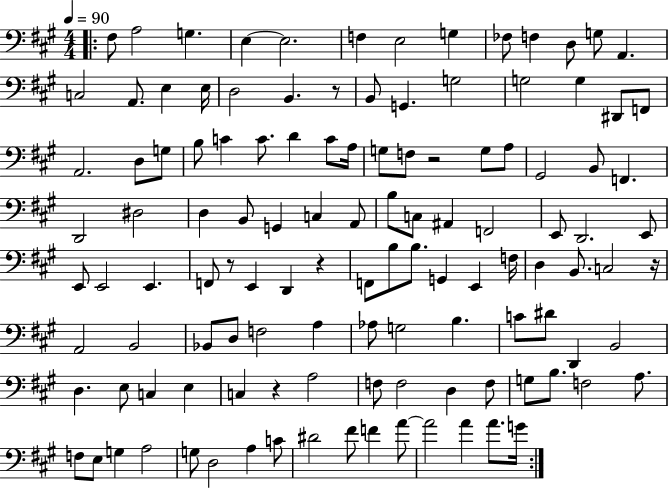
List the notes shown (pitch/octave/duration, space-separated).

F#3/e A3/h G3/q. E3/q E3/h. F3/q E3/h G3/q Fb3/e F3/q D3/e G3/e A2/q. C3/h A2/e. E3/q E3/s D3/h B2/q. R/e B2/e G2/q. G3/h G3/h G3/q D#2/e F2/e A2/h. D3/e G3/e B3/e C4/q C4/e. D4/q C4/e A3/s G3/e F3/e R/h G3/e A3/e G#2/h B2/e F2/q. D2/h D#3/h D3/q B2/e G2/q C3/q A2/e B3/e C3/e A#2/q F2/h E2/e D2/h. E2/e E2/e E2/h E2/q. F2/e R/e E2/q D2/q R/q F2/e B3/e B3/e. G2/q E2/q F3/s D3/q B2/e. C3/h R/s A2/h B2/h Bb2/e D3/e F3/h A3/q Ab3/e G3/h B3/q. C4/e D#4/e D2/q B2/h D3/q. E3/e C3/q E3/q C3/q R/q A3/h F3/e F3/h D3/q F3/e G3/e B3/e. F3/h A3/e. F3/e E3/e G3/q A3/h G3/e D3/h A3/q C4/e D#4/h F#4/e F4/q A4/e A4/h A4/q A4/e. G4/s